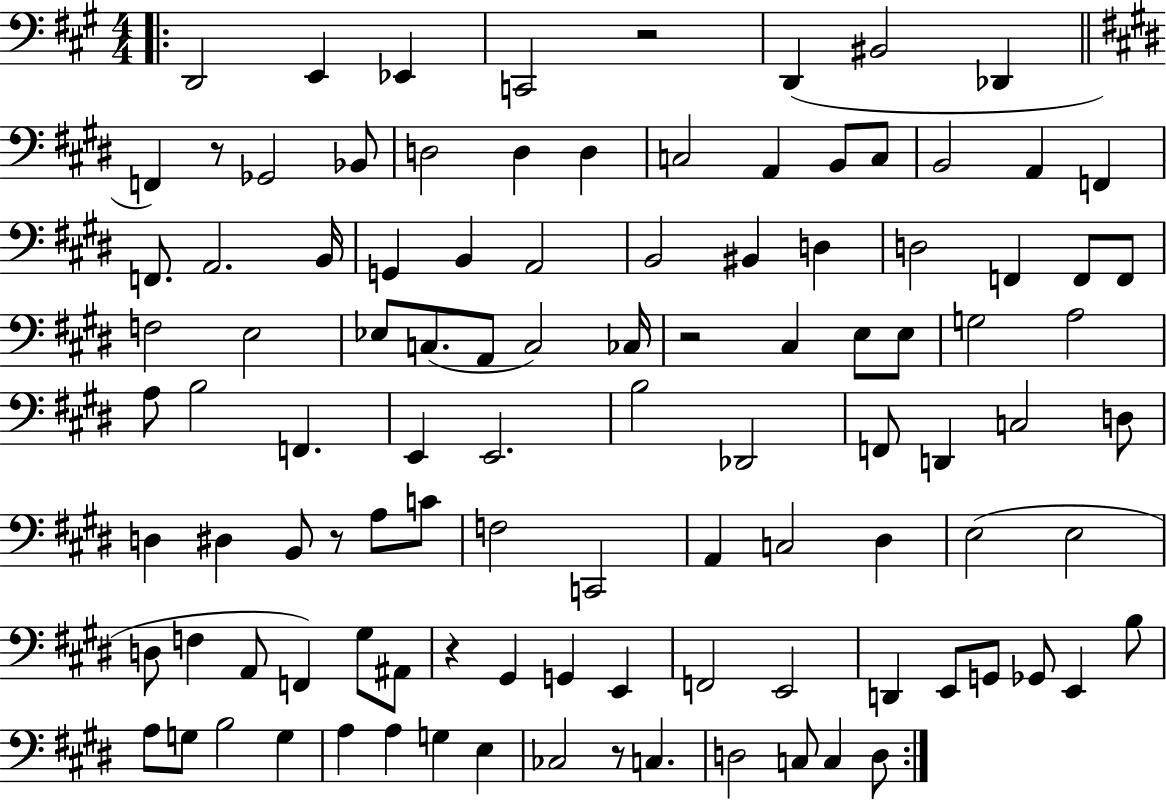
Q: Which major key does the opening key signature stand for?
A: A major